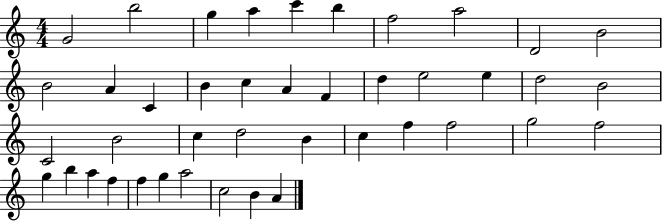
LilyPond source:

{
  \clef treble
  \numericTimeSignature
  \time 4/4
  \key c \major
  g'2 b''2 | g''4 a''4 c'''4 b''4 | f''2 a''2 | d'2 b'2 | \break b'2 a'4 c'4 | b'4 c''4 a'4 f'4 | d''4 e''2 e''4 | d''2 b'2 | \break c'2 b'2 | c''4 d''2 b'4 | c''4 f''4 f''2 | g''2 f''2 | \break g''4 b''4 a''4 f''4 | f''4 g''4 a''2 | c''2 b'4 a'4 | \bar "|."
}